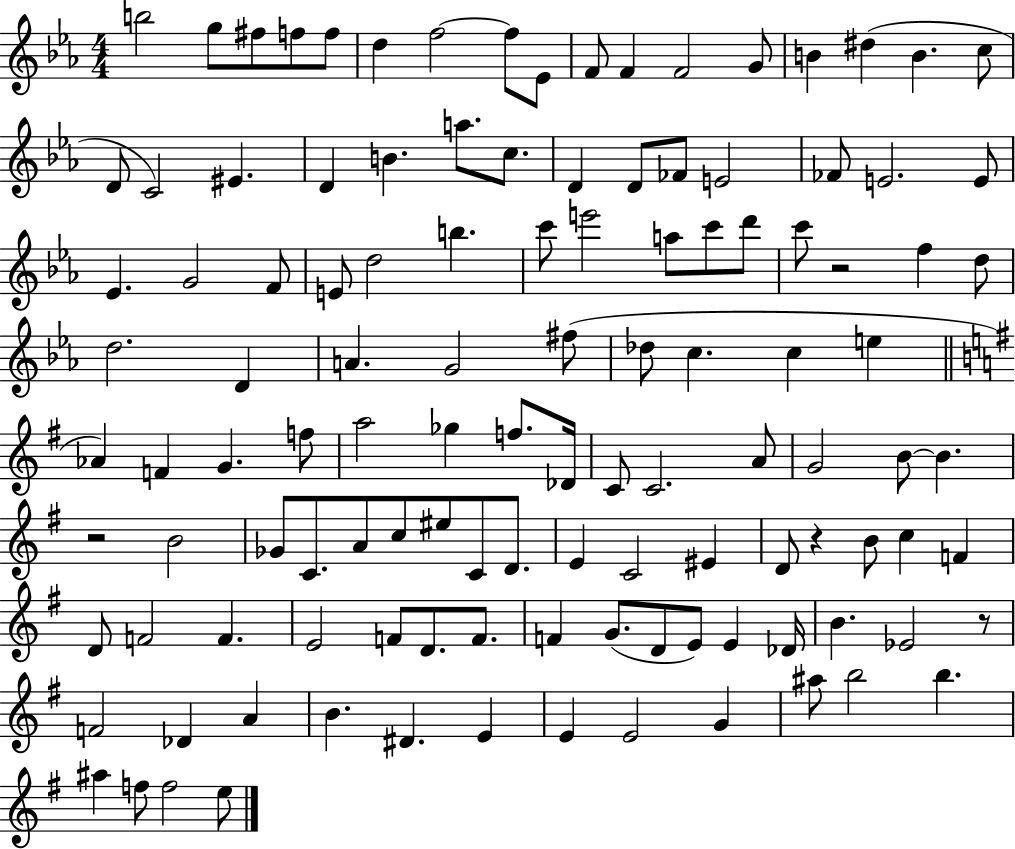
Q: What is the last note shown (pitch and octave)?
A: E5